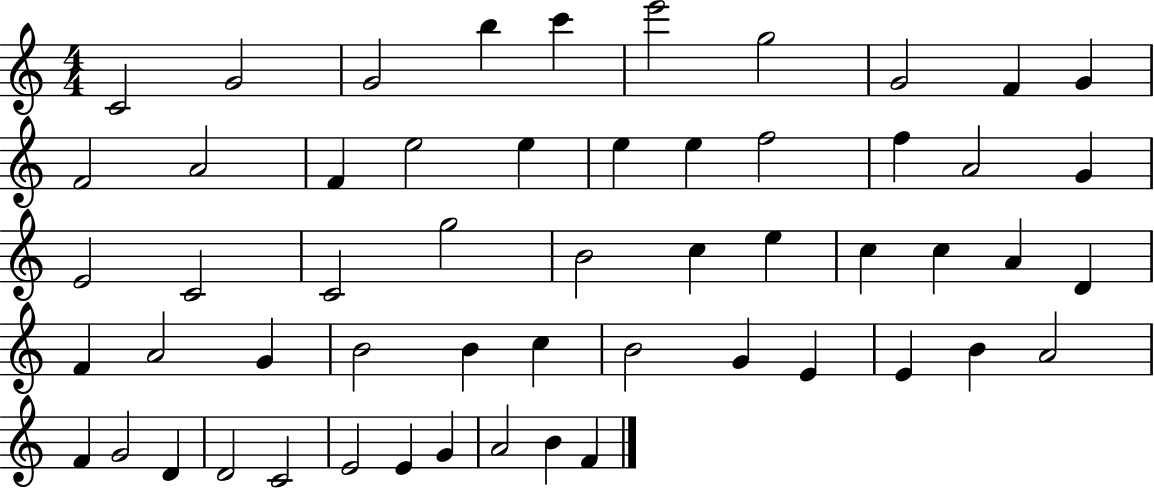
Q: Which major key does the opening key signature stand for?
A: C major